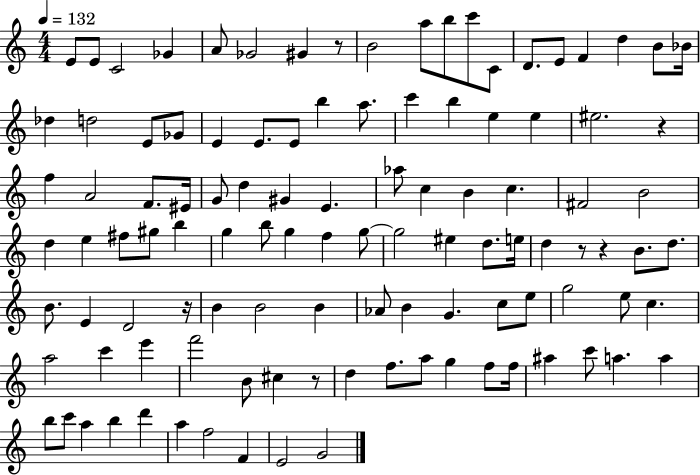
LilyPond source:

{
  \clef treble
  \numericTimeSignature
  \time 4/4
  \key c \major
  \tempo 4 = 132
  e'8 e'8 c'2 ges'4 | a'8 ges'2 gis'4 r8 | b'2 a''8 b''8 c'''8 c'8 | d'8. e'8 f'4 d''4 b'8 bes'16 | \break des''4 d''2 e'8 ges'8 | e'4 e'8. e'8 b''4 a''8. | c'''4 b''4 e''4 e''4 | eis''2. r4 | \break f''4 a'2 f'8. eis'16 | g'8 d''4 gis'4 e'4. | aes''8 c''4 b'4 c''4. | fis'2 b'2 | \break d''4 e''4 fis''8 gis''8 b''4 | g''4 b''8 g''4 f''4 g''8~ | g''2 eis''4 d''8. e''16 | d''4 r8 r4 b'8. d''8. | \break b'8. e'4 d'2 r16 | b'4 b'2 b'4 | aes'8 b'4 g'4. c''8 e''8 | g''2 e''8 c''4. | \break a''2 c'''4 e'''4 | f'''2 b'8 cis''4 r8 | d''4 f''8. a''8 g''4 f''8 f''16 | ais''4 c'''8 a''4. a''4 | \break b''8 c'''8 a''4 b''4 d'''4 | a''4 f''2 f'4 | e'2 g'2 | \bar "|."
}